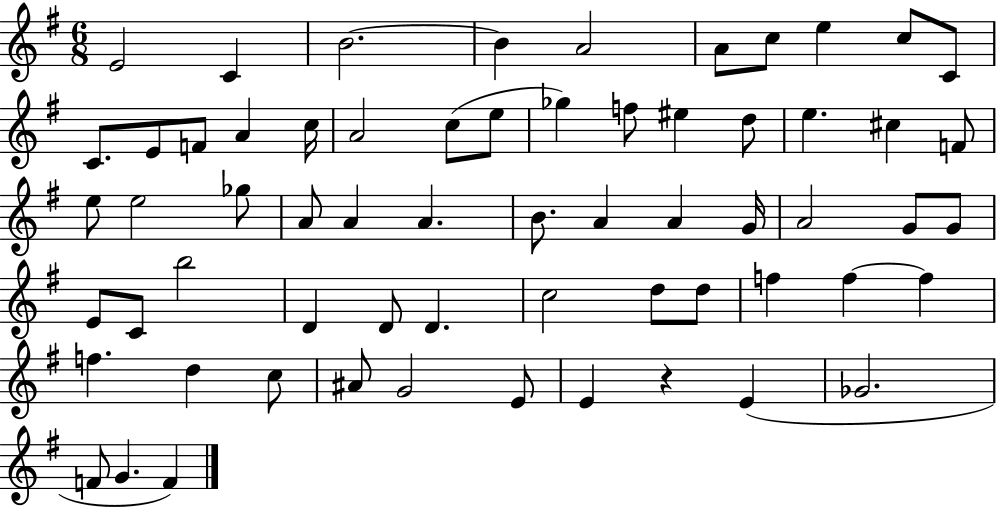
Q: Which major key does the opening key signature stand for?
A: G major